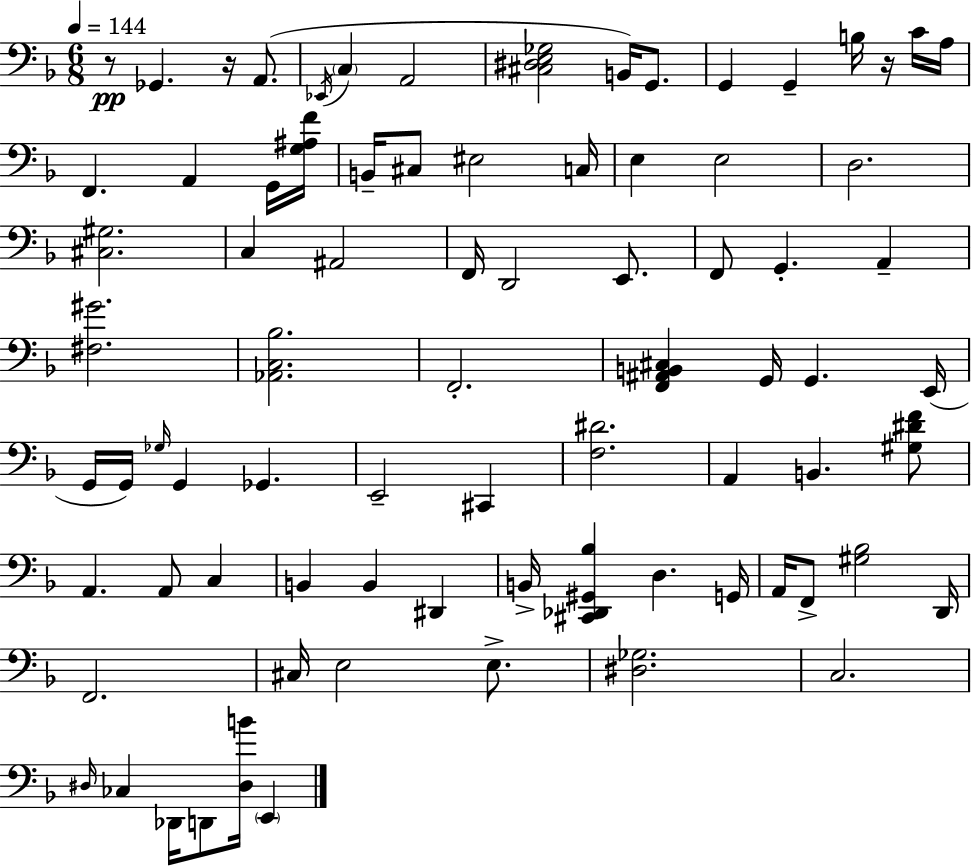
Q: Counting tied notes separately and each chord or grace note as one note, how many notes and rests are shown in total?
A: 80